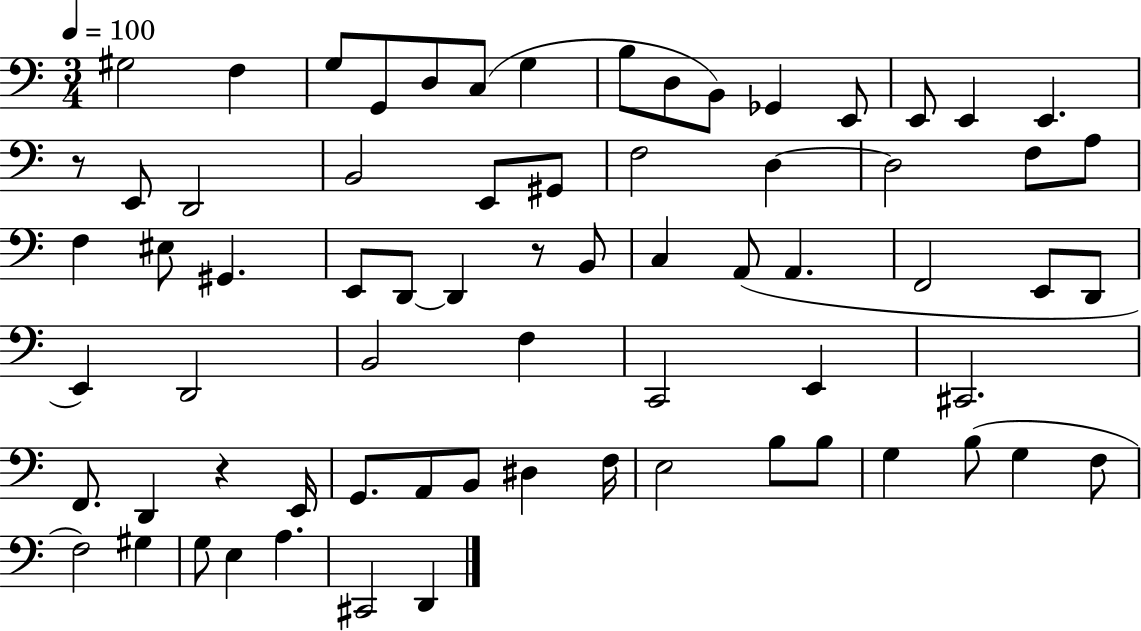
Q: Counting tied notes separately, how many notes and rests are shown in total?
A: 70